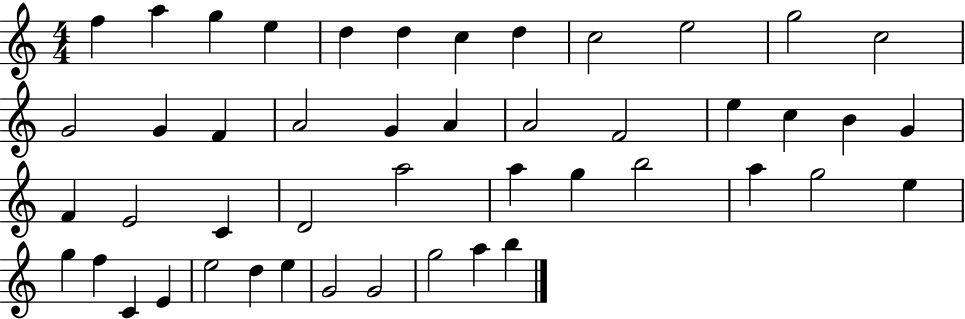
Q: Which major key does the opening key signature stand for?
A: C major